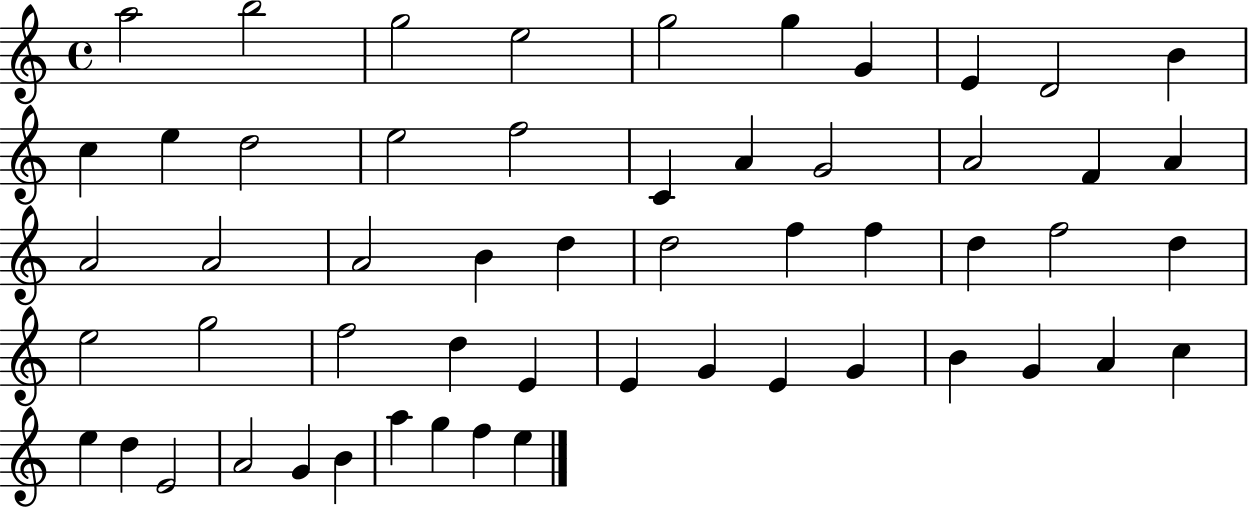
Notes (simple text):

A5/h B5/h G5/h E5/h G5/h G5/q G4/q E4/q D4/h B4/q C5/q E5/q D5/h E5/h F5/h C4/q A4/q G4/h A4/h F4/q A4/q A4/h A4/h A4/h B4/q D5/q D5/h F5/q F5/q D5/q F5/h D5/q E5/h G5/h F5/h D5/q E4/q E4/q G4/q E4/q G4/q B4/q G4/q A4/q C5/q E5/q D5/q E4/h A4/h G4/q B4/q A5/q G5/q F5/q E5/q